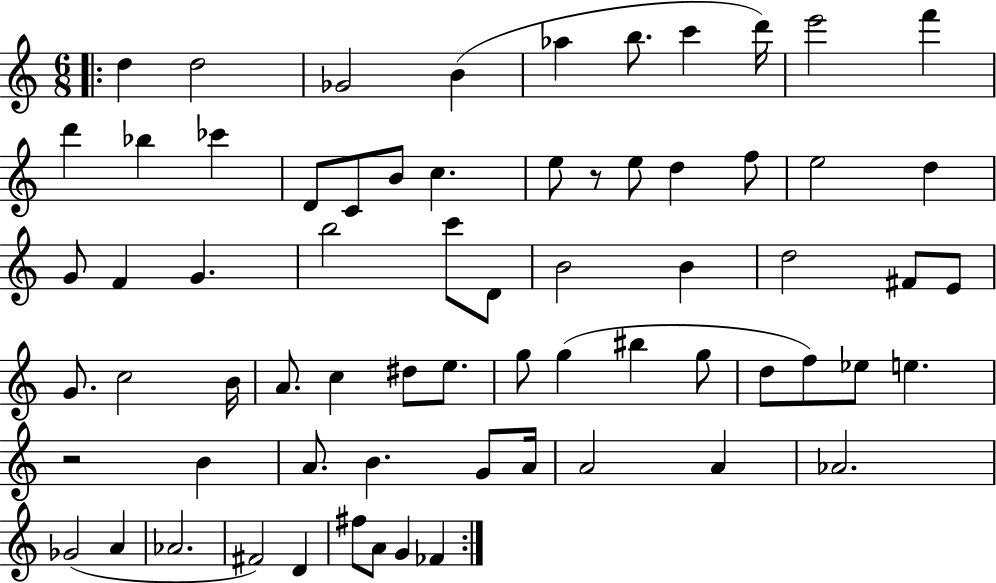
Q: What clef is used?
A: treble